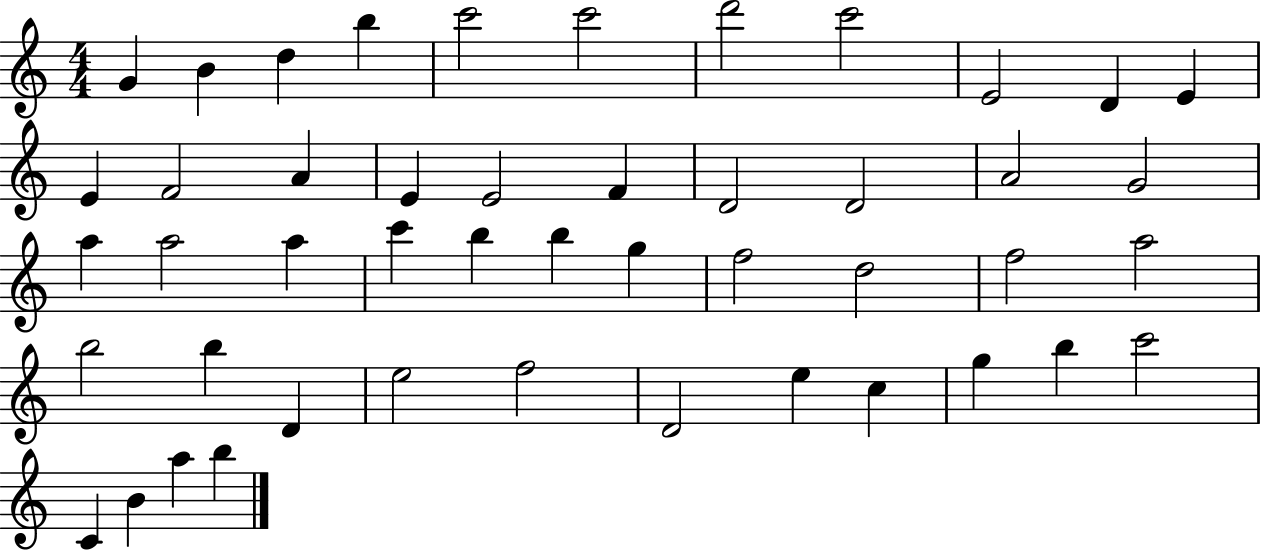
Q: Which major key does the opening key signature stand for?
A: C major